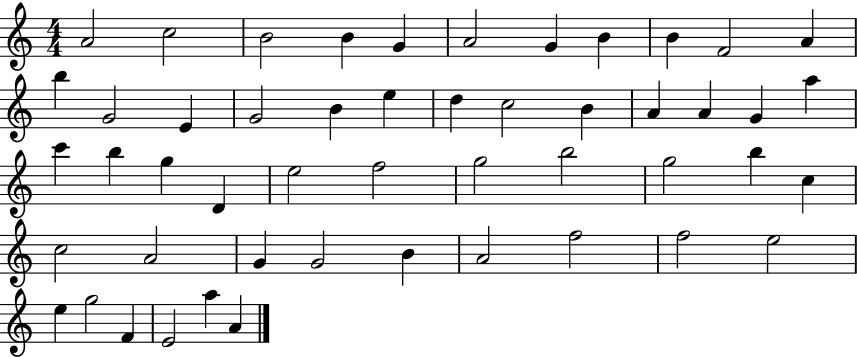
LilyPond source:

{
  \clef treble
  \numericTimeSignature
  \time 4/4
  \key c \major
  a'2 c''2 | b'2 b'4 g'4 | a'2 g'4 b'4 | b'4 f'2 a'4 | \break b''4 g'2 e'4 | g'2 b'4 e''4 | d''4 c''2 b'4 | a'4 a'4 g'4 a''4 | \break c'''4 b''4 g''4 d'4 | e''2 f''2 | g''2 b''2 | g''2 b''4 c''4 | \break c''2 a'2 | g'4 g'2 b'4 | a'2 f''2 | f''2 e''2 | \break e''4 g''2 f'4 | e'2 a''4 a'4 | \bar "|."
}